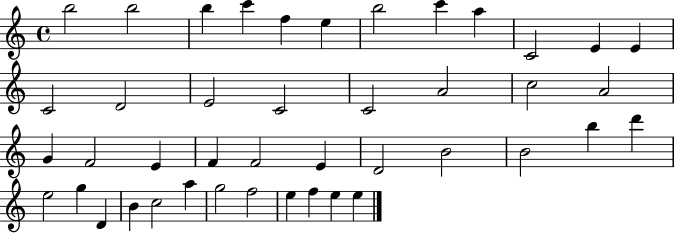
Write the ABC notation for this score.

X:1
T:
M:C
L:1/8
K:C
b4 b4 | b2 c'2 f2 e2 | b4 c'2 a2 | C4 E2 E2 |
C4 D4 | E4 C4 | C4 A4 | c4 A4 |
G2 F4 E2 | F2 F4 E2 | D4 B4 | B4 b2 d'2 |
e4 g2 D2 | B2 c4 a2 | g4 f4 | e2 f2 e2 e2 |]